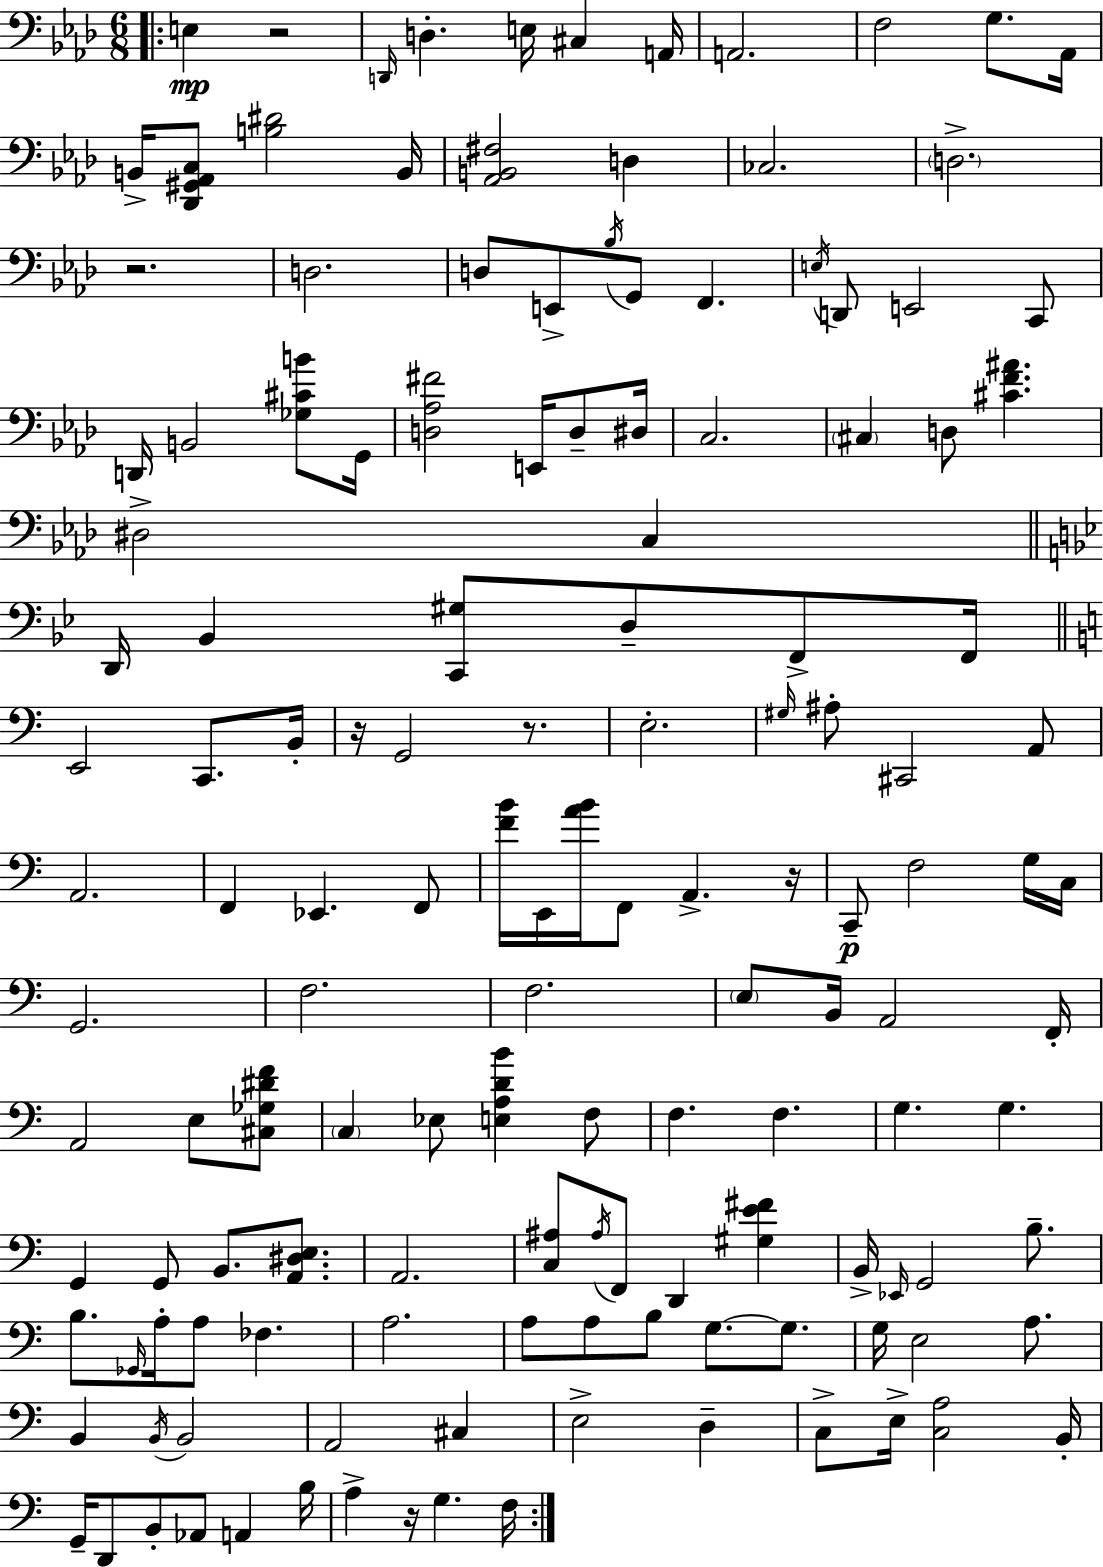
{
  \clef bass
  \numericTimeSignature
  \time 6/8
  \key aes \major
  \repeat volta 2 { \bar ".|:" e4\mp r2 | \grace { d,16 } d4.-. e16 cis4 a,16 | a,2. | f2 g8. aes,16 | \break b,16-> <des, gis, aes, c>8 <b dis'>2 b,16 | <aes, b, fis>2 d4 | ces2. | \parenthesize d2.-> | \break r2. | d2. | d8 e,8-> \acciaccatura { bes16 } g,8 f,4. | \acciaccatura { e16 } d,8 e,2 c,8 | \break d,16 b,2 <ges cis' b'>8 g,16 | <d aes fis'>2 e,16 d8-- dis16 | c2. | \parenthesize cis4 d8 <cis' f' ais'>4. | \break dis2-> c4 | \bar "||" \break \key g \minor d,16 bes,4 <c, gis>8 d8-- f,8-> f,16 | \bar "||" \break \key c \major e,2 c,8. b,16-. | r16 g,2 r8. | e2.-. | \grace { gis16 } ais8-. cis,2 a,8 | \break a,2. | f,4 ees,4. f,8 | <f' b'>16 e,16 <a' b'>16 f,8 a,4.-> r16 | c,8--\p f2 g16 c16 | \break g,2. | f2. | f2. | \parenthesize e8 b,16 a,2 f,16-. | \break a,2 e8 <cis ges dis' f'>8 | \parenthesize c4 ees8 <e a d' b'>4 f8 | f4. f4. | g4. g4. | \break g,4 g,8 b,8. <a, dis e>8. | a,2. | <c ais>8 \acciaccatura { ais16 } f,8 d,4 <gis e' fis'>4 | b,16-> \grace { ees,16 } g,2 b8.-- | \break b8. \grace { ges,16 } a16-. a8 fes4. | a2. | a8 a8 b8 g8.~ g8. | g16 e2 a8. | \break b,4 \acciaccatura { b,16 } b,2 | a,2 cis4 | e2-> d4-- | c8-> e16-> <c a>2 b,16-. | \break g,16-- d,8 b,8-. aes,8 a,4 b16 | a4-> r16 g4. f16 | }
}